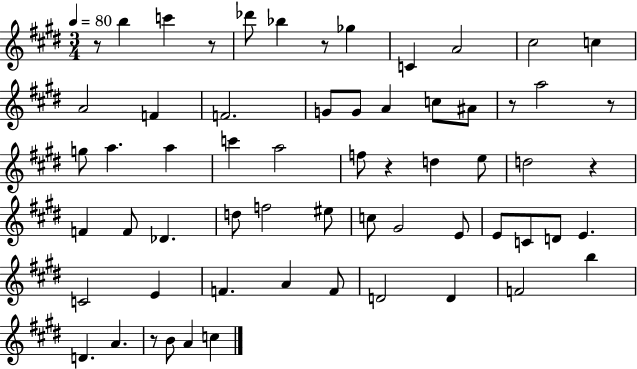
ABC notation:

X:1
T:
M:3/4
L:1/8
Q:1/4=80
K:E
z b2 =c'2 z | _d' _b2 z _g2 | =C2 A4 | c4 =c2 |
A4 =F2 | =F6 | =G =G A2 =c ^A | z a4 z |
=g a3 a2 | =c'2 a4 | =f z2 =d2 e | =d4 z2 |
=F2 =F _D3 | =d =f4 ^e | =c G4 E | E =C =D E3 |
=C4 E2 | =F3 A2 =F | =D4 =D2 | =F4 b2 |
=D3 A3 | z B A2 =c2 |]